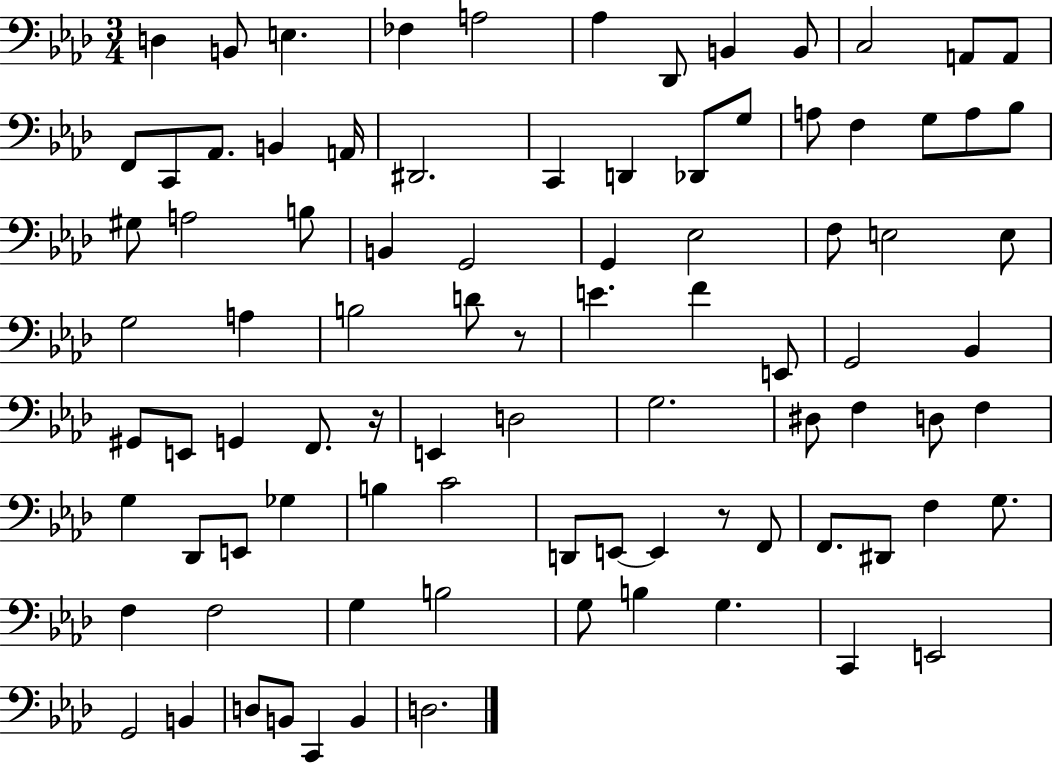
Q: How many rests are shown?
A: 3